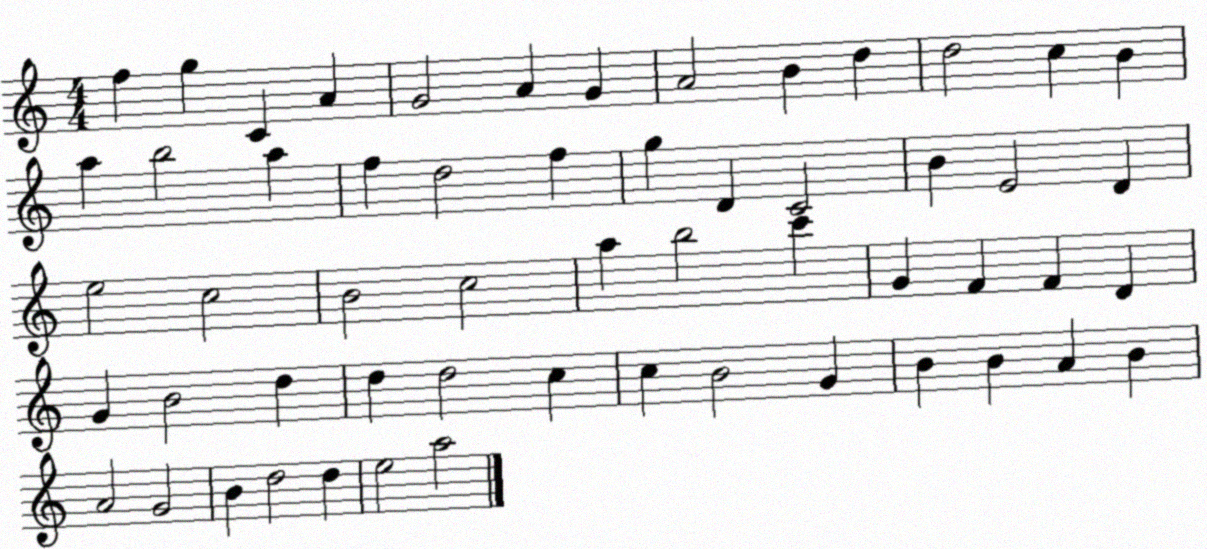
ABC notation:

X:1
T:
M:4/4
L:1/8
K:C
f2 g2 C2 A2 | G4 A2 G2 | A4 B2 d2 | d4 c2 B2 |
a2 b4 a2 | f2 d4 f2 | g2 D2 C4 | B2 E4 D2 |
e4 c4 | B4 c4 | a2 b4 c'2 | G2 F2 F2 D2 |
G2 B4 d2 | d2 d4 c2 | c2 B4 G2 | B2 B2 A2 B2 |
A4 G4 | B2 d4 d2 | e4 a4 |]